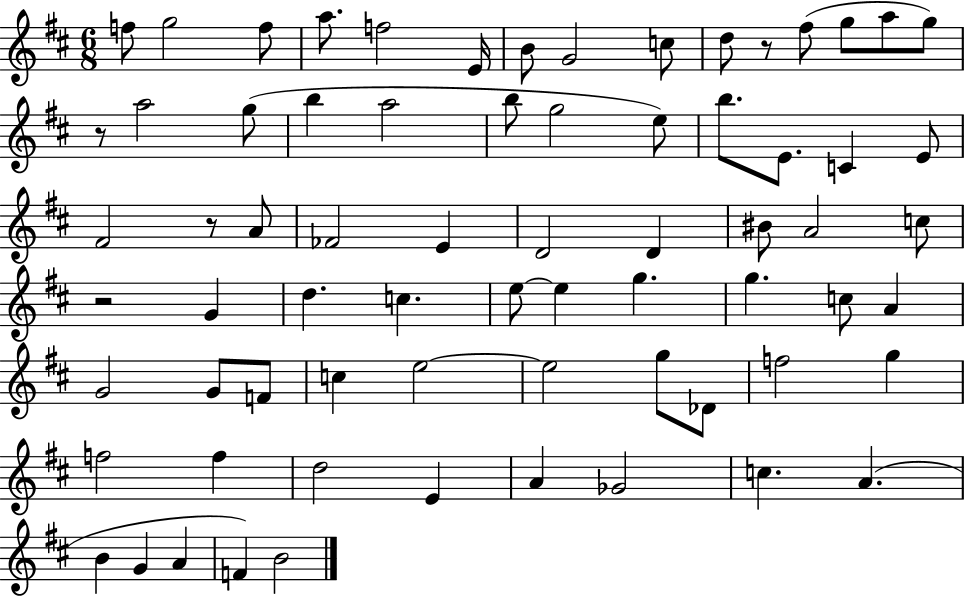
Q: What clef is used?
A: treble